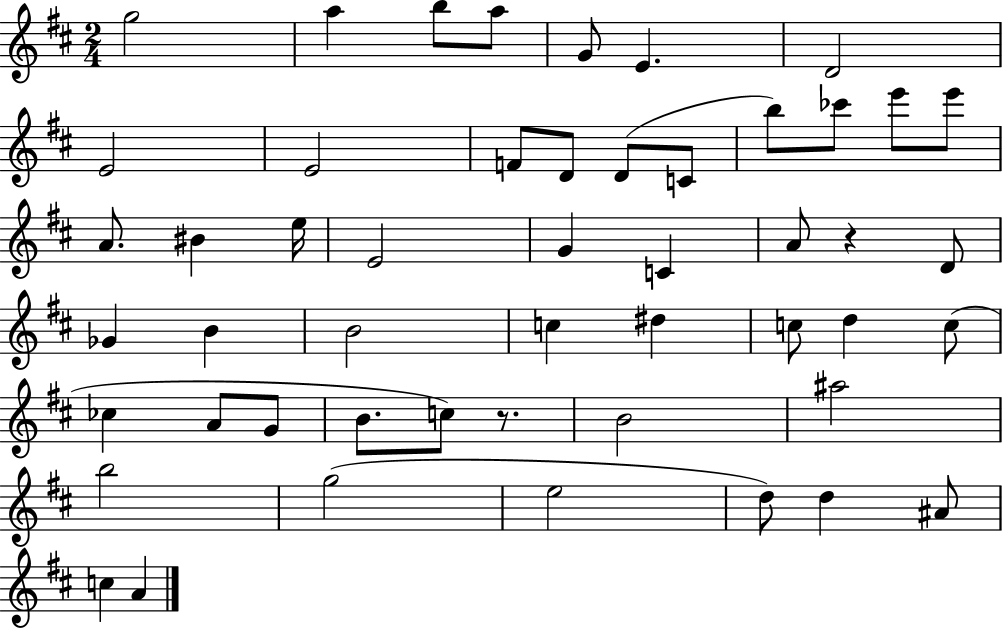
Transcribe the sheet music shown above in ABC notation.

X:1
T:
M:2/4
L:1/8
K:D
g4 | a2 b a | G E3 | D4 |
E4 | E4 | =F D (D =C | b) _c' e' e' |
A3/2 ^B2 e/2 | E4 | G2 =C2 | A z2 D |
_G2 B2 | B4 | =c2 ^d2 | =c d2 (=c |
_c2 A G | B3/2 =c) z3/2 | B4 | ^a4 |
b4 | (g4 | e4 | d) d2 ^A |
=c2 A2 |]